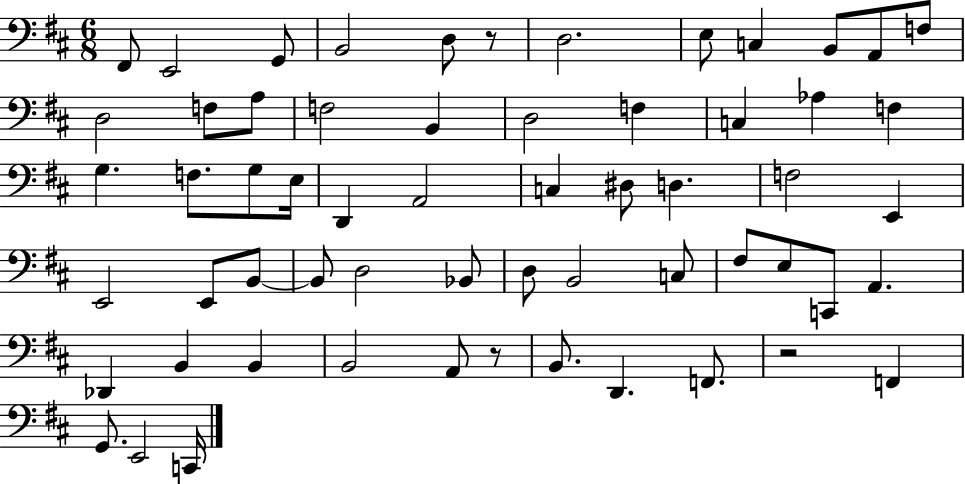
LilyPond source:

{
  \clef bass
  \numericTimeSignature
  \time 6/8
  \key d \major
  fis,8 e,2 g,8 | b,2 d8 r8 | d2. | e8 c4 b,8 a,8 f8 | \break d2 f8 a8 | f2 b,4 | d2 f4 | c4 aes4 f4 | \break g4. f8. g8 e16 | d,4 a,2 | c4 dis8 d4. | f2 e,4 | \break e,2 e,8 b,8~ | b,8 d2 bes,8 | d8 b,2 c8 | fis8 e8 c,8 a,4. | \break des,4 b,4 b,4 | b,2 a,8 r8 | b,8. d,4. f,8. | r2 f,4 | \break g,8. e,2 c,16 | \bar "|."
}